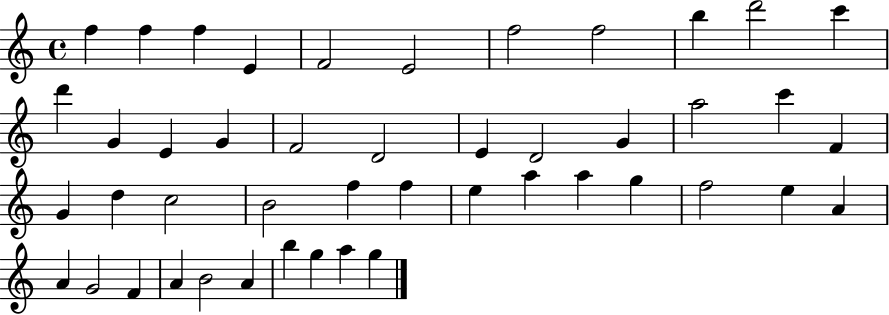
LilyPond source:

{
  \clef treble
  \time 4/4
  \defaultTimeSignature
  \key c \major
  f''4 f''4 f''4 e'4 | f'2 e'2 | f''2 f''2 | b''4 d'''2 c'''4 | \break d'''4 g'4 e'4 g'4 | f'2 d'2 | e'4 d'2 g'4 | a''2 c'''4 f'4 | \break g'4 d''4 c''2 | b'2 f''4 f''4 | e''4 a''4 a''4 g''4 | f''2 e''4 a'4 | \break a'4 g'2 f'4 | a'4 b'2 a'4 | b''4 g''4 a''4 g''4 | \bar "|."
}